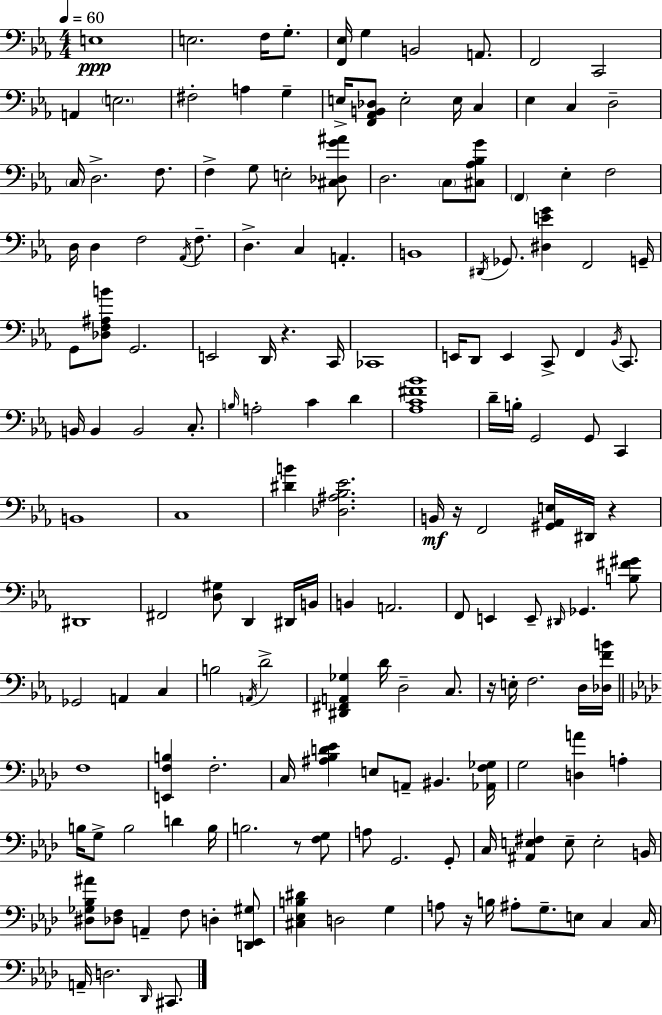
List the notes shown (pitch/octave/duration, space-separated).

E3/w E3/h. F3/s G3/e. [F2,Eb3]/s G3/q B2/h A2/e. F2/h C2/h A2/q E3/h. F#3/h A3/q G3/q E3/s [F2,Ab2,B2,Db3]/e E3/h E3/s C3/q Eb3/q C3/q D3/h C3/s D3/h. F3/e. F3/q G3/e E3/h [C#3,Db3,G4,A#4]/e D3/h. C3/e [C#3,Ab3,Bb3,G4]/e F2/q Eb3/q F3/h D3/s D3/q F3/h {Ab2/s} F3/e. D3/q. C3/q A2/q. B2/w {D#2/s} Gb2/e. [D#3,E4,G4]/q F2/h G2/s G2/e [Db3,F3,A#3,B4]/e G2/h. E2/h D2/s R/q. C2/s Cb2/w E2/s D2/e E2/q C2/e F2/q {Bb2/s} C2/e. B2/s B2/q B2/h C3/e. {B3/s} A3/h C4/q D4/q [Ab3,C4,F#4,Bb4]/w D4/s B3/s G2/h G2/e C2/q B2/w C3/w [D#4,B4]/q [Db3,A#3,Bb3,Eb4]/h. B2/s R/s F2/h [G#2,Ab2,E3]/s D#2/s R/q D#2/w F#2/h [D3,G#3]/e D2/q D#2/s B2/s B2/q A2/h. F2/e E2/q E2/e {D#2/s} Gb2/q. [B3,F#4,G#4]/e Gb2/h A2/q C3/q B3/h {A2/s} D4/h [D#2,F#2,A2,Gb3]/q D4/s D3/h C3/e. R/s E3/s F3/h. D3/s [Db3,F4,B4]/s F3/w [E2,F3,B3]/q F3/h. C3/s [A#3,Bb3,D4,Eb4]/q E3/e A2/e B#2/q. [Ab2,F3,Gb3]/s G3/h [D3,A4]/q A3/q B3/s G3/e B3/h D4/q B3/s B3/h. R/e [F3,G3]/e A3/e G2/h. G2/e C3/s [A#2,E3,F#3]/q E3/e E3/h B2/s [D#3,Gb3,Bb3,A#4]/e [Db3,F3]/e A2/q F3/e D3/q [D2,Eb2,G#3]/e [C#3,Eb3,B3,D#4]/q D3/h G3/q A3/e R/s B3/s A#3/e G3/e. E3/e C3/q C3/s A2/s D3/h. {Db2/s} C#2/e.